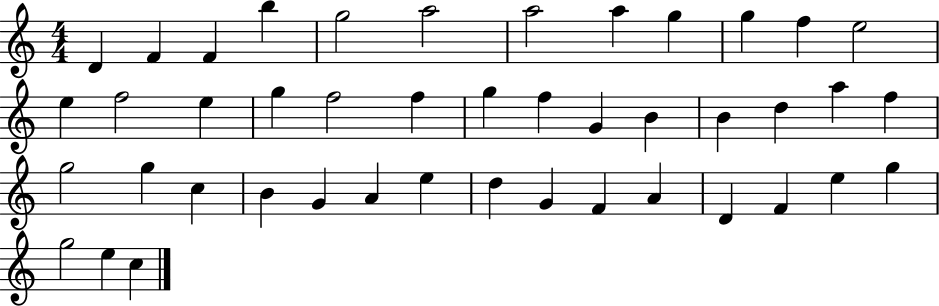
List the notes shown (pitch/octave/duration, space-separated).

D4/q F4/q F4/q B5/q G5/h A5/h A5/h A5/q G5/q G5/q F5/q E5/h E5/q F5/h E5/q G5/q F5/h F5/q G5/q F5/q G4/q B4/q B4/q D5/q A5/q F5/q G5/h G5/q C5/q B4/q G4/q A4/q E5/q D5/q G4/q F4/q A4/q D4/q F4/q E5/q G5/q G5/h E5/q C5/q